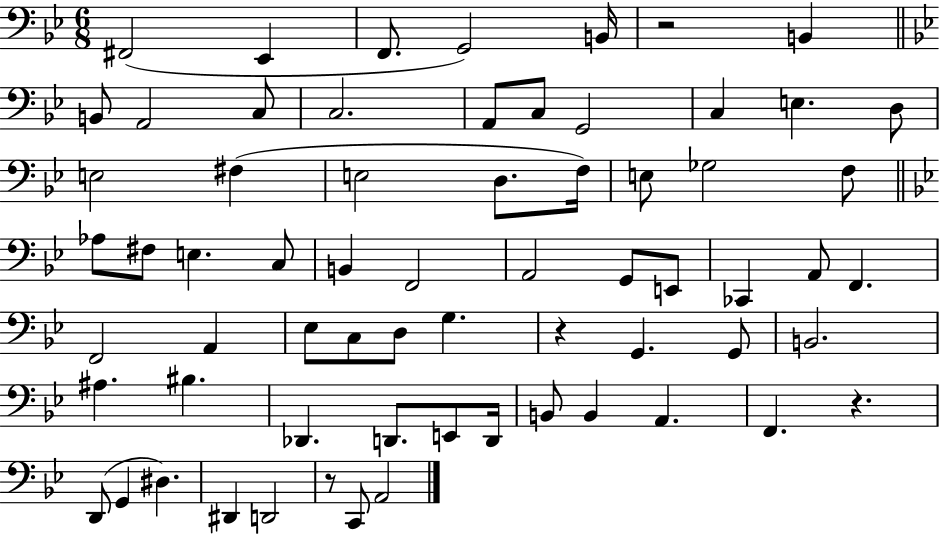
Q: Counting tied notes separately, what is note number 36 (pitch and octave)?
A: F2